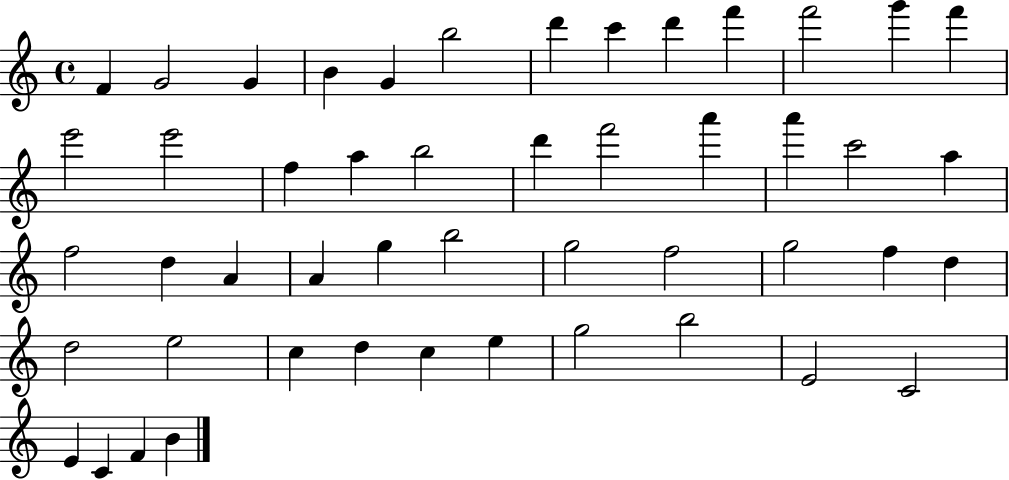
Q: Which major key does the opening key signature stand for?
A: C major